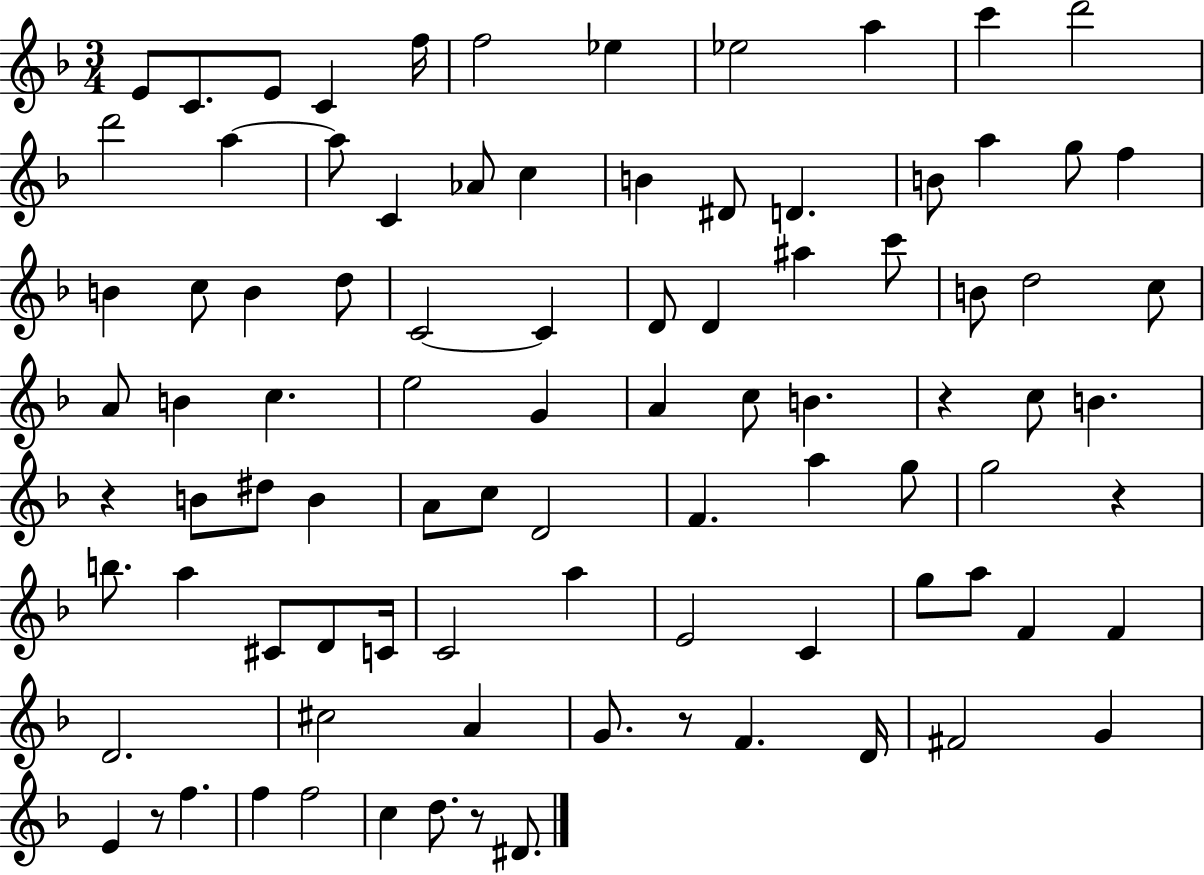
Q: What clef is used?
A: treble